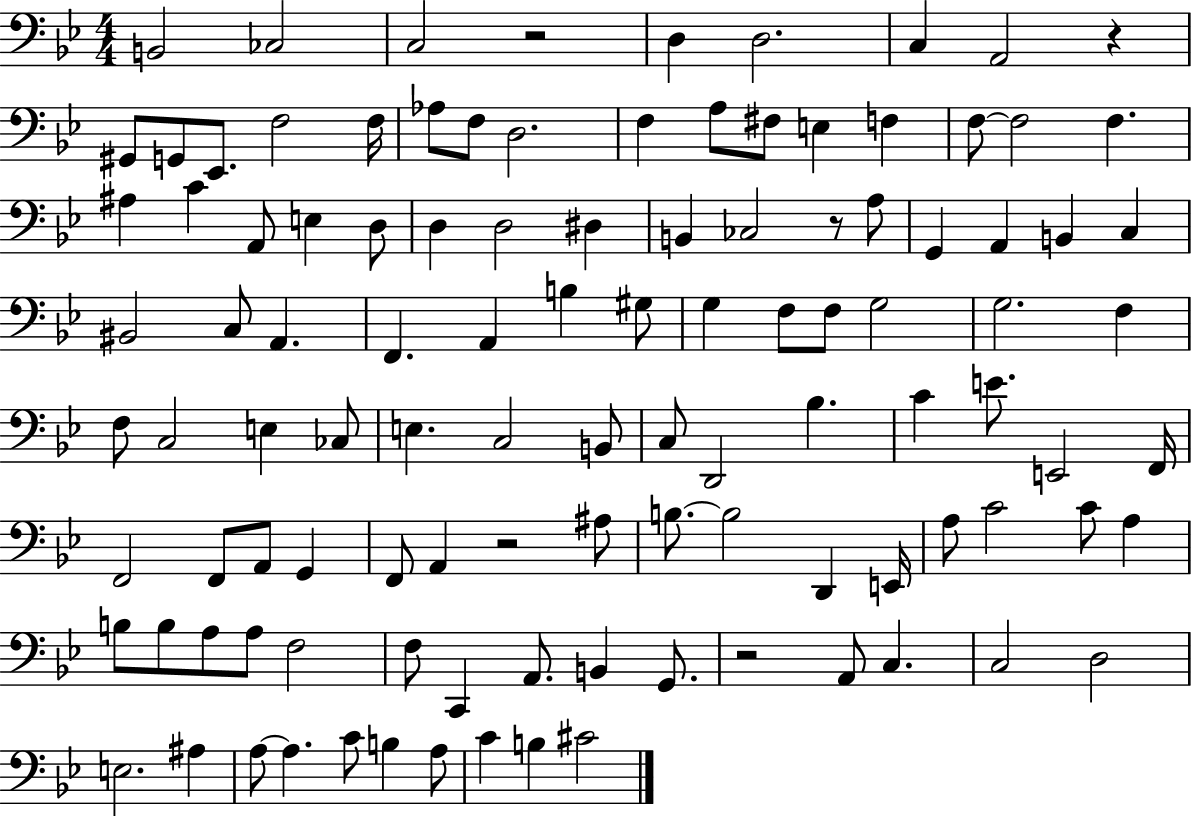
{
  \clef bass
  \numericTimeSignature
  \time 4/4
  \key bes \major
  b,2 ces2 | c2 r2 | d4 d2. | c4 a,2 r4 | \break gis,8 g,8 ees,8. f2 f16 | aes8 f8 d2. | f4 a8 fis8 e4 f4 | f8~ f2 f4. | \break ais4 c'4 a,8 e4 d8 | d4 d2 dis4 | b,4 ces2 r8 a8 | g,4 a,4 b,4 c4 | \break bis,2 c8 a,4. | f,4. a,4 b4 gis8 | g4 f8 f8 g2 | g2. f4 | \break f8 c2 e4 ces8 | e4. c2 b,8 | c8 d,2 bes4. | c'4 e'8. e,2 f,16 | \break f,2 f,8 a,8 g,4 | f,8 a,4 r2 ais8 | b8.~ b2 d,4 e,16 | a8 c'2 c'8 a4 | \break b8 b8 a8 a8 f2 | f8 c,4 a,8. b,4 g,8. | r2 a,8 c4. | c2 d2 | \break e2. ais4 | a8~ a4. c'8 b4 a8 | c'4 b4 cis'2 | \bar "|."
}